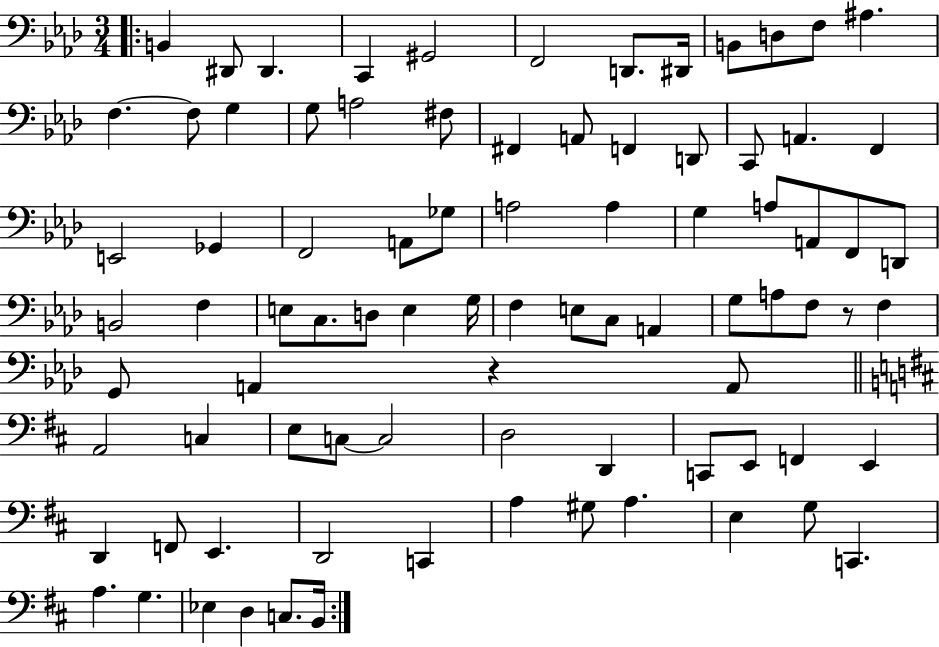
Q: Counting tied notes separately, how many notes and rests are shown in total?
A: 85